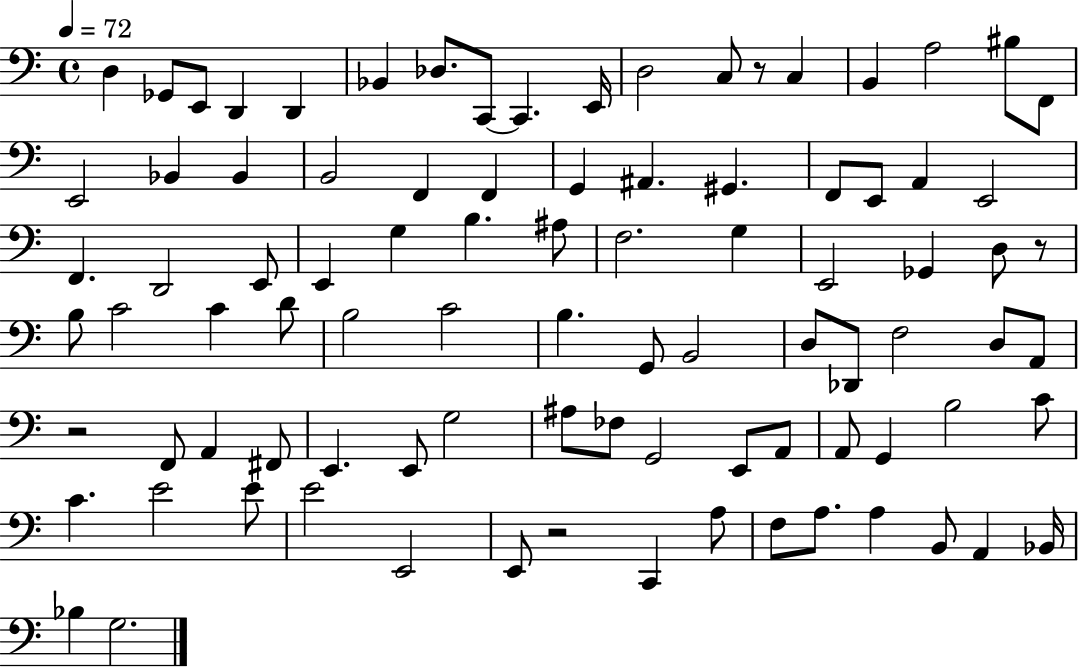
D3/q Gb2/e E2/e D2/q D2/q Bb2/q Db3/e. C2/e C2/q. E2/s D3/h C3/e R/e C3/q B2/q A3/h B#3/e F2/e E2/h Bb2/q Bb2/q B2/h F2/q F2/q G2/q A#2/q. G#2/q. F2/e E2/e A2/q E2/h F2/q. D2/h E2/e E2/q G3/q B3/q. A#3/e F3/h. G3/q E2/h Gb2/q D3/e R/e B3/e C4/h C4/q D4/e B3/h C4/h B3/q. G2/e B2/h D3/e Db2/e F3/h D3/e A2/e R/h F2/e A2/q F#2/e E2/q. E2/e G3/h A#3/e Fb3/e G2/h E2/e A2/e A2/e G2/q B3/h C4/e C4/q. E4/h E4/e E4/h E2/h E2/e R/h C2/q A3/e F3/e A3/e. A3/q B2/e A2/q Bb2/s Bb3/q G3/h.